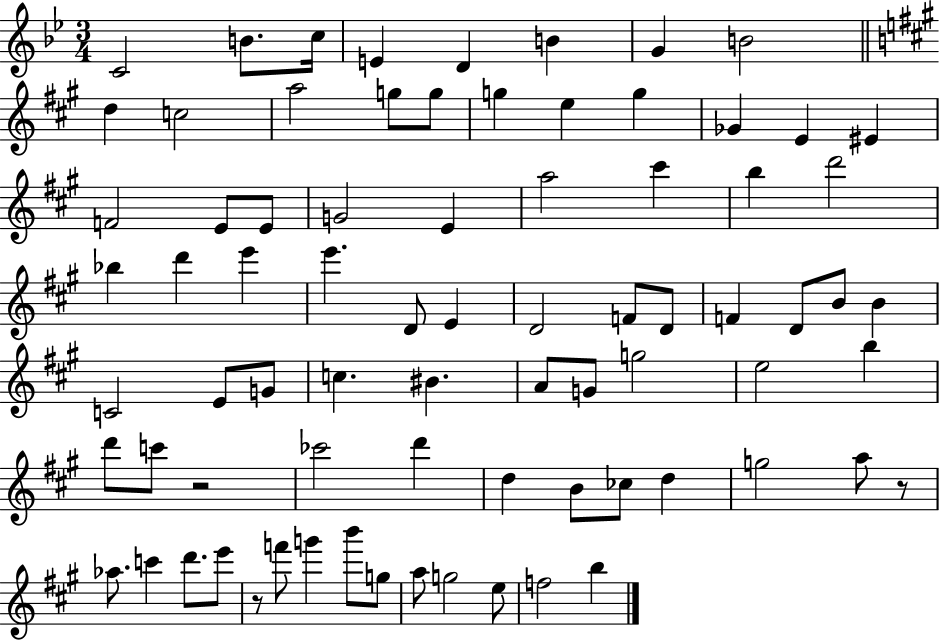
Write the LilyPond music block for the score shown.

{
  \clef treble
  \numericTimeSignature
  \time 3/4
  \key bes \major
  c'2 b'8. c''16 | e'4 d'4 b'4 | g'4 b'2 | \bar "||" \break \key a \major d''4 c''2 | a''2 g''8 g''8 | g''4 e''4 g''4 | ges'4 e'4 eis'4 | \break f'2 e'8 e'8 | g'2 e'4 | a''2 cis'''4 | b''4 d'''2 | \break bes''4 d'''4 e'''4 | e'''4. d'8 e'4 | d'2 f'8 d'8 | f'4 d'8 b'8 b'4 | \break c'2 e'8 g'8 | c''4. bis'4. | a'8 g'8 g''2 | e''2 b''4 | \break d'''8 c'''8 r2 | ces'''2 d'''4 | d''4 b'8 ces''8 d''4 | g''2 a''8 r8 | \break aes''8. c'''4 d'''8. e'''8 | r8 f'''8 g'''4 b'''8 g''8 | a''8 g''2 e''8 | f''2 b''4 | \break \bar "|."
}